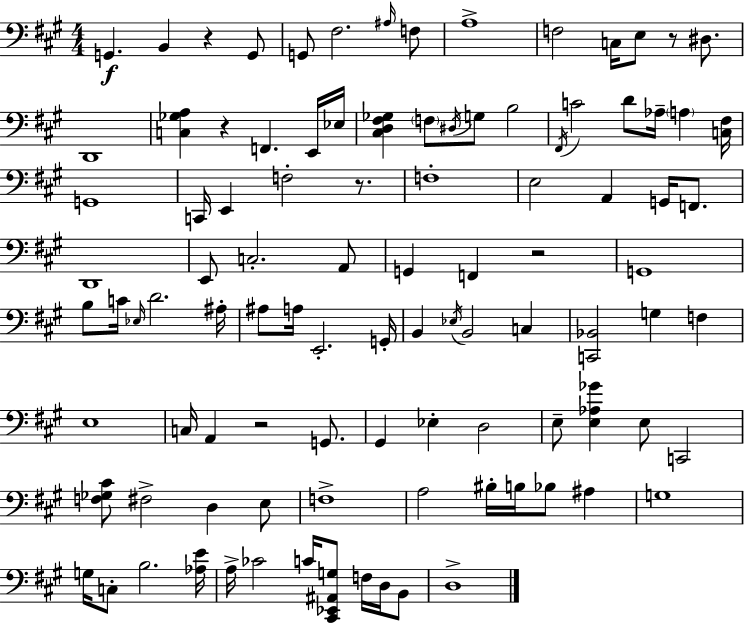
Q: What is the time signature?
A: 4/4